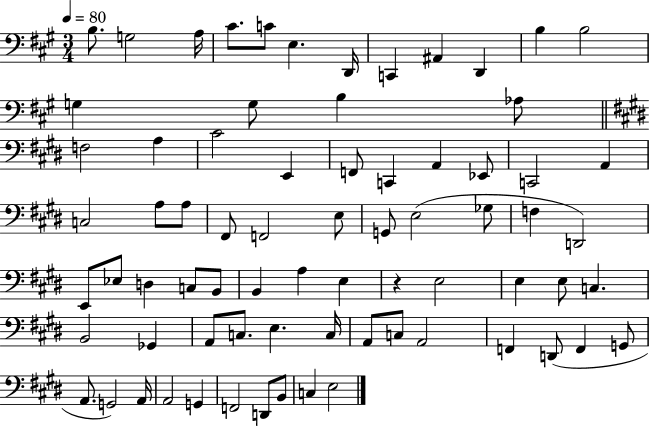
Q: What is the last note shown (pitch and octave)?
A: E3